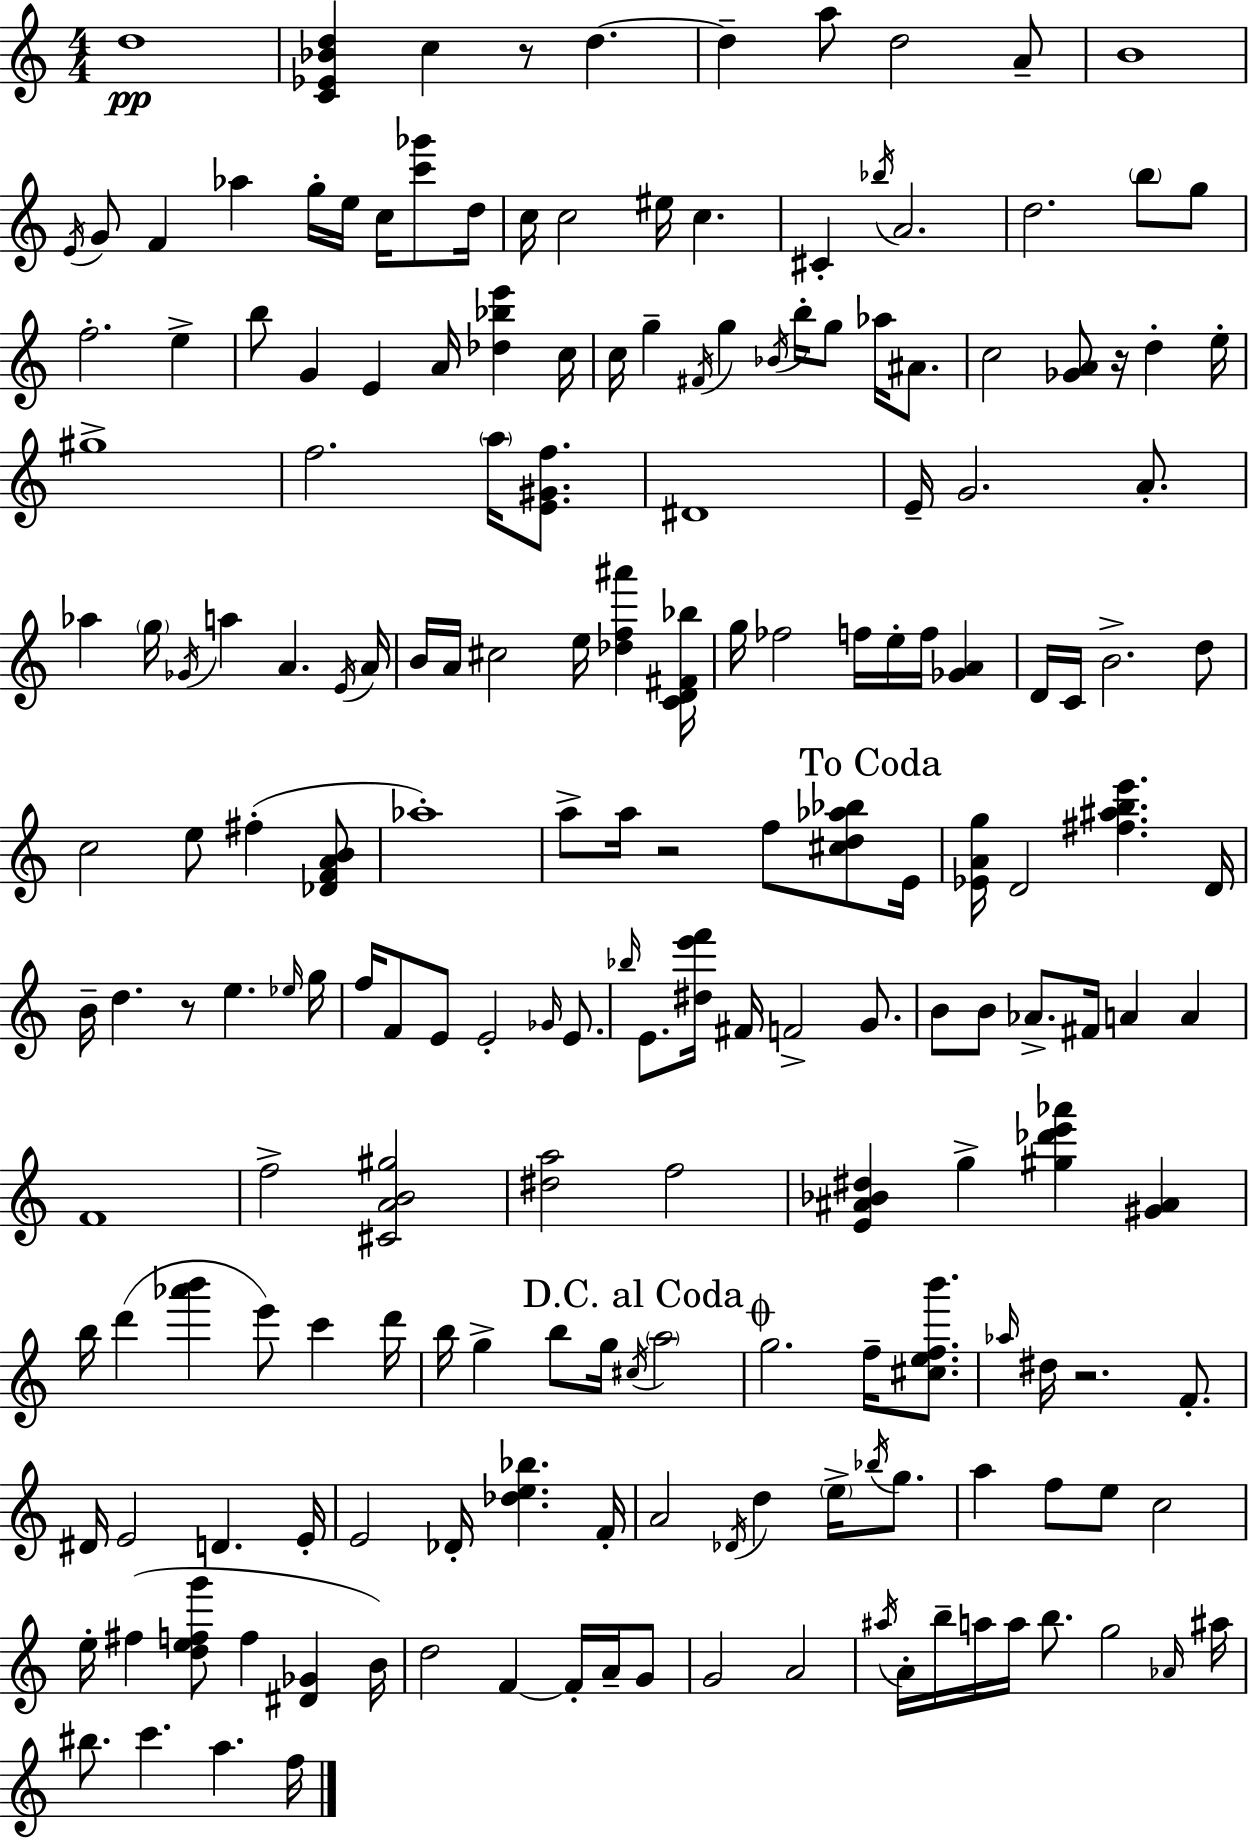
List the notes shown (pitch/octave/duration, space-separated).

D5/w [C4,Eb4,Bb4,D5]/q C5/q R/e D5/q. D5/q A5/e D5/h A4/e B4/w {E4/s} G4/e F4/q Ab5/q G5/s E5/s C5/s [C6,Gb6]/e D5/s C5/s C5/h E#5/s C5/q. C#4/q {Bb5/s} A4/h. D5/h. B5/e G5/e F5/h. E5/q B5/e G4/q E4/q A4/s [Db5,Bb5,E6]/q C5/s C5/s G5/q {F#4/s} G5/q {Bb4/s} B5/s G5/e Ab5/s A#4/e. C5/h [Gb4,A4]/e R/s D5/q E5/s G#5/w F5/h. A5/s [E4,G#4,F5]/e. D#4/w E4/s G4/h. A4/e. Ab5/q G5/s {Gb4/s} A5/q A4/q. {E4/s} A4/s B4/s A4/s C#5/h E5/s [Db5,F5,A#6]/q [C4,D4,F#4,Bb5]/s G5/s Fb5/h F5/s E5/s F5/s [Gb4,A4]/q D4/s C4/s B4/h. D5/e C5/h E5/e F#5/q [Db4,F4,A4,B4]/e Ab5/w A5/e A5/s R/h F5/e [C#5,D5,Ab5,Bb5]/e E4/s [Eb4,A4,G5]/s D4/h [F#5,A#5,B5,E6]/q. D4/s B4/s D5/q. R/e E5/q. {Eb5/s} G5/s F5/s F4/e E4/e E4/h {Gb4/s} E4/e. {Bb5/s} E4/e. [D#5,E6,F6]/s F#4/s F4/h G4/e. B4/e B4/e Ab4/e. F#4/s A4/q A4/q F4/w F5/h [C#4,A4,B4,G#5]/h [D#5,A5]/h F5/h [E4,A#4,Bb4,D#5]/q G5/q [G#5,Db6,E6,Ab6]/q [G#4,A#4]/q B5/s D6/q [Ab6,B6]/q E6/e C6/q D6/s B5/s G5/q B5/e G5/s {C#5/s} A5/h G5/h. F5/s [C#5,E5,F5,B6]/e. {Ab5/s} D#5/s R/h. F4/e. D#4/s E4/h D4/q. E4/s E4/h Db4/s [Db5,E5,Bb5]/q. F4/s A4/h {Db4/s} D5/q E5/s {Bb5/s} G5/e. A5/q F5/e E5/e C5/h E5/s F#5/q [D5,E5,F5,G6]/e F5/q [D#4,Gb4]/q B4/s D5/h F4/q F4/s A4/s G4/e G4/h A4/h {A#5/s} A4/s B5/s A5/s A5/s B5/e. G5/h {Ab4/s} A#5/s B#5/e. C6/q. A5/q. F5/s